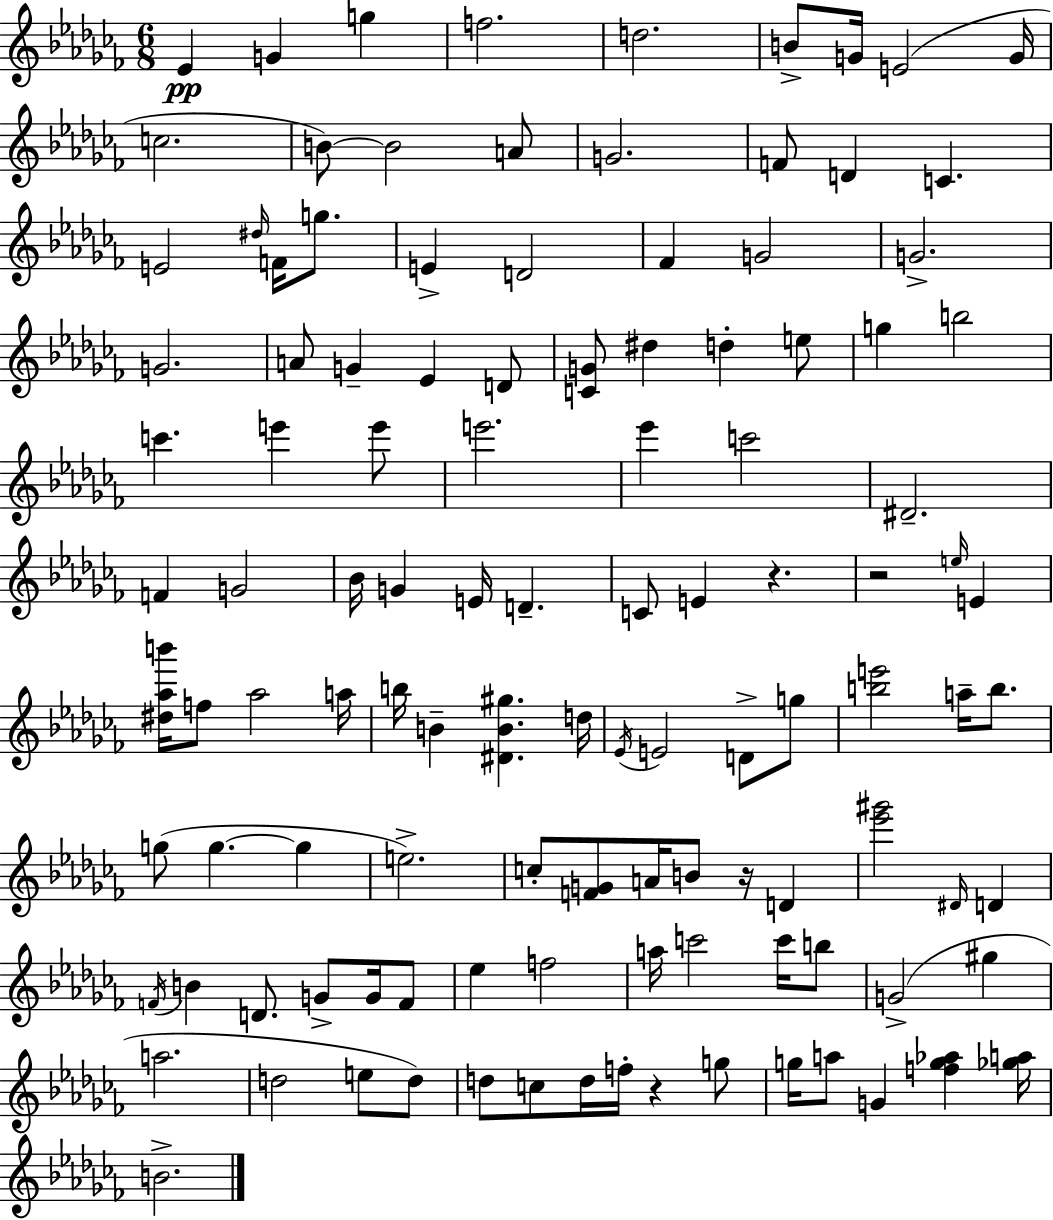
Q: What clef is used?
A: treble